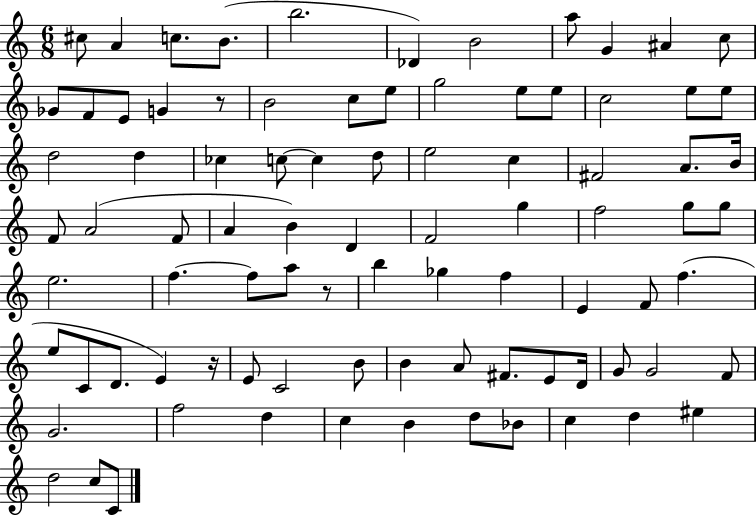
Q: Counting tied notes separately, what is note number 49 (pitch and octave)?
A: F5